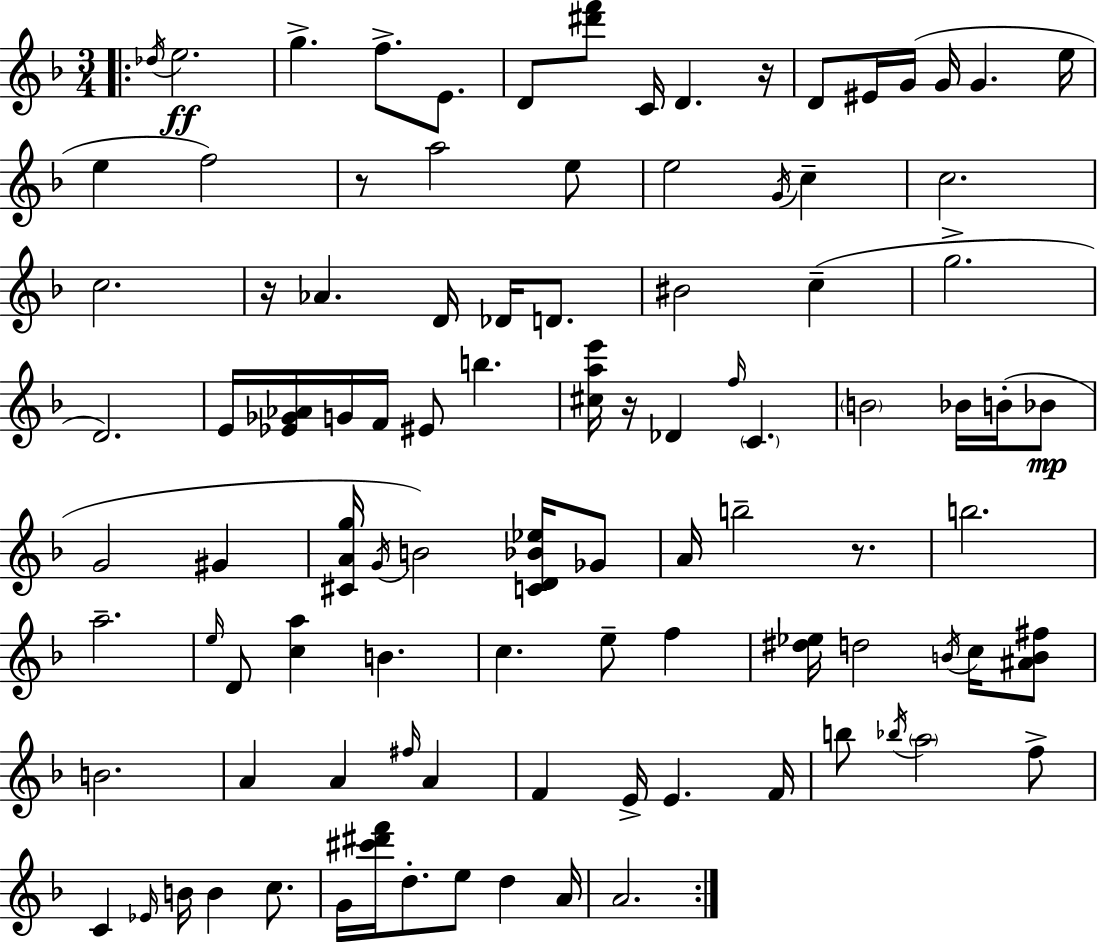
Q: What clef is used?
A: treble